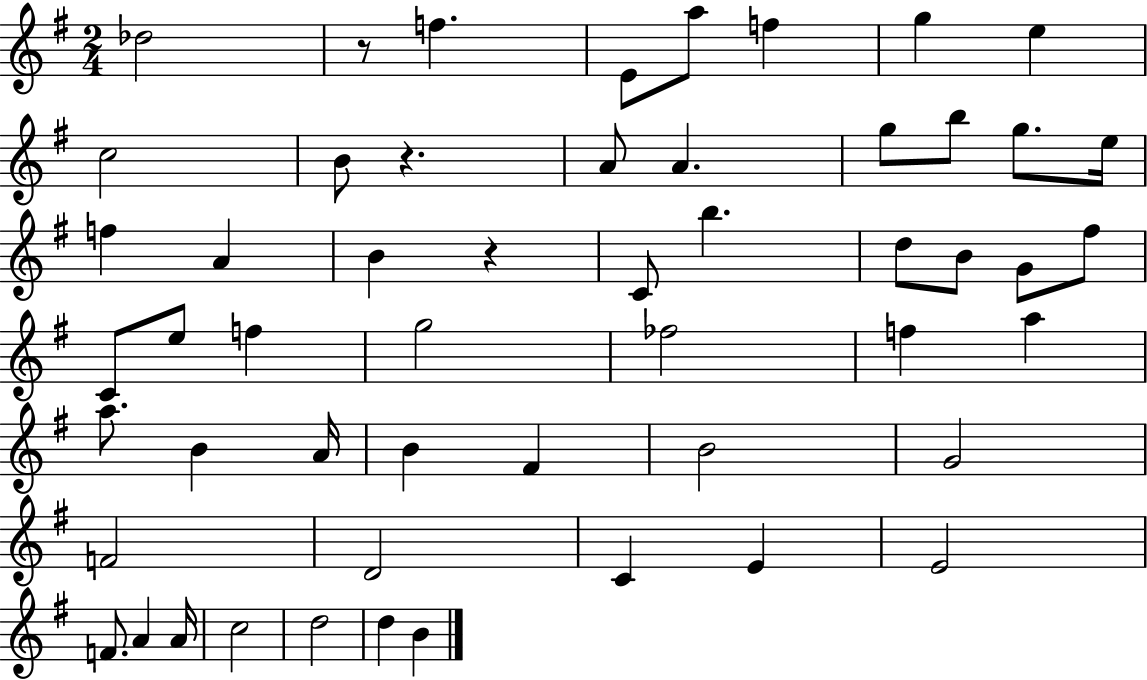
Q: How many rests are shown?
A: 3